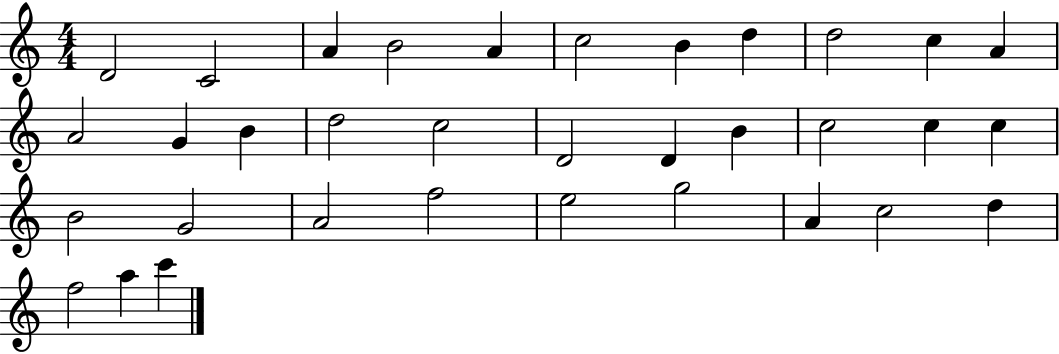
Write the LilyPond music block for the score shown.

{
  \clef treble
  \numericTimeSignature
  \time 4/4
  \key c \major
  d'2 c'2 | a'4 b'2 a'4 | c''2 b'4 d''4 | d''2 c''4 a'4 | \break a'2 g'4 b'4 | d''2 c''2 | d'2 d'4 b'4 | c''2 c''4 c''4 | \break b'2 g'2 | a'2 f''2 | e''2 g''2 | a'4 c''2 d''4 | \break f''2 a''4 c'''4 | \bar "|."
}